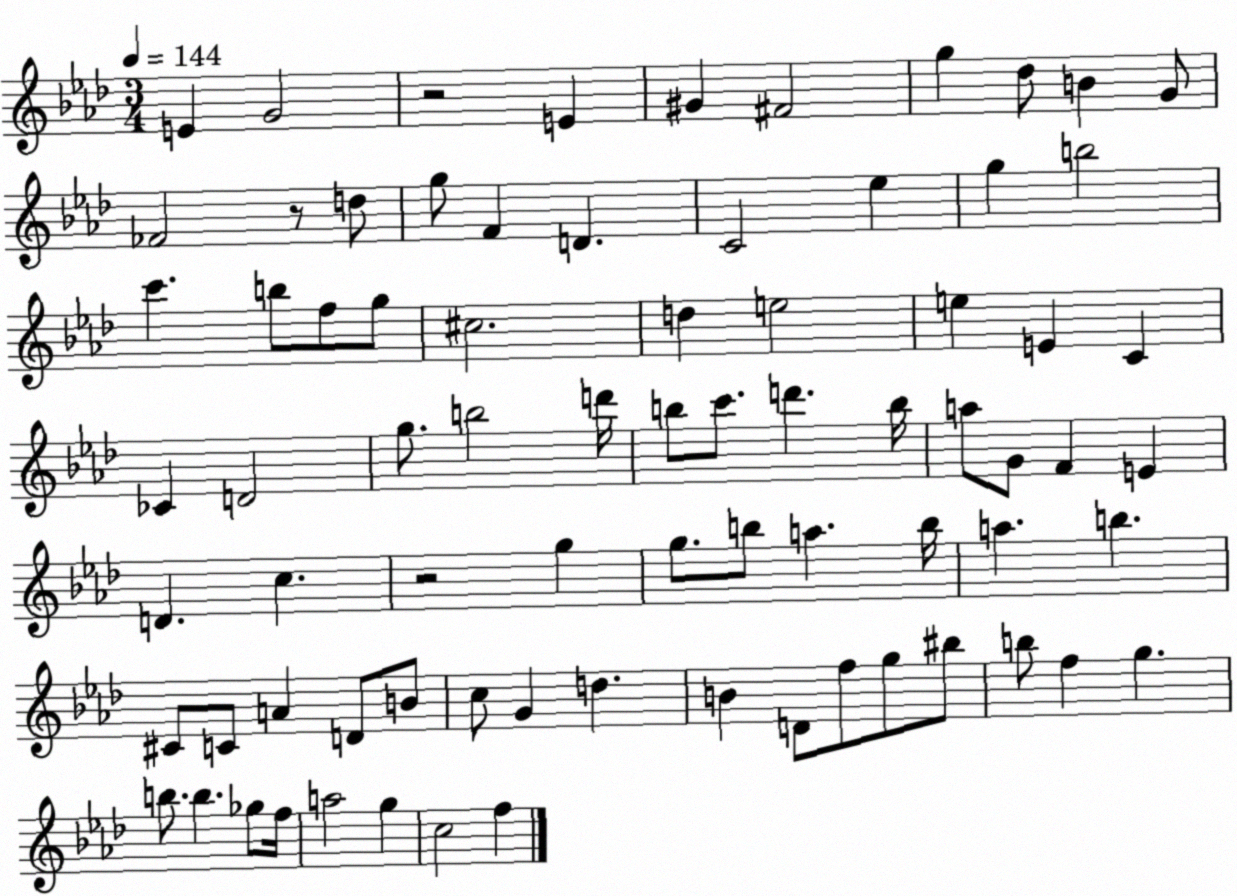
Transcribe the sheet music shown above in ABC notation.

X:1
T:
M:3/4
L:1/8
Q:1/4=144
K:Ab
=E2 G4 | z4 =E2 | ^G2 ^F4 | g2 d =B2 G |
_F4 z =d | g F2 =D3 | C4 e2 | g2 =b4 |
c'3 =b f g | ^c6 | =d2 =e4 | =e2 =E2 C2 |
_C2 =D4 | g3/2 =b4 =d'/2 | =b c'3/2 =d'3 =b/2 | =a G F2 =E2 |
=D3 c3 | z4 g2 | g3/2 =b =a3 =b/2 | =a3 =b3 |
^C =C =A2 =D =B | c G2 =d3 | =B2 =D f g ^b | =b f2 g3 |
=b3/2 =b3 _g f/2 | =a4 g2 | c4 f2 |]